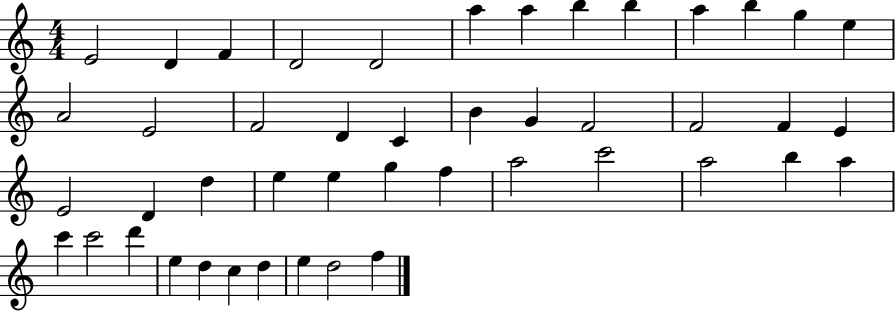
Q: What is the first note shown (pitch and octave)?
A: E4